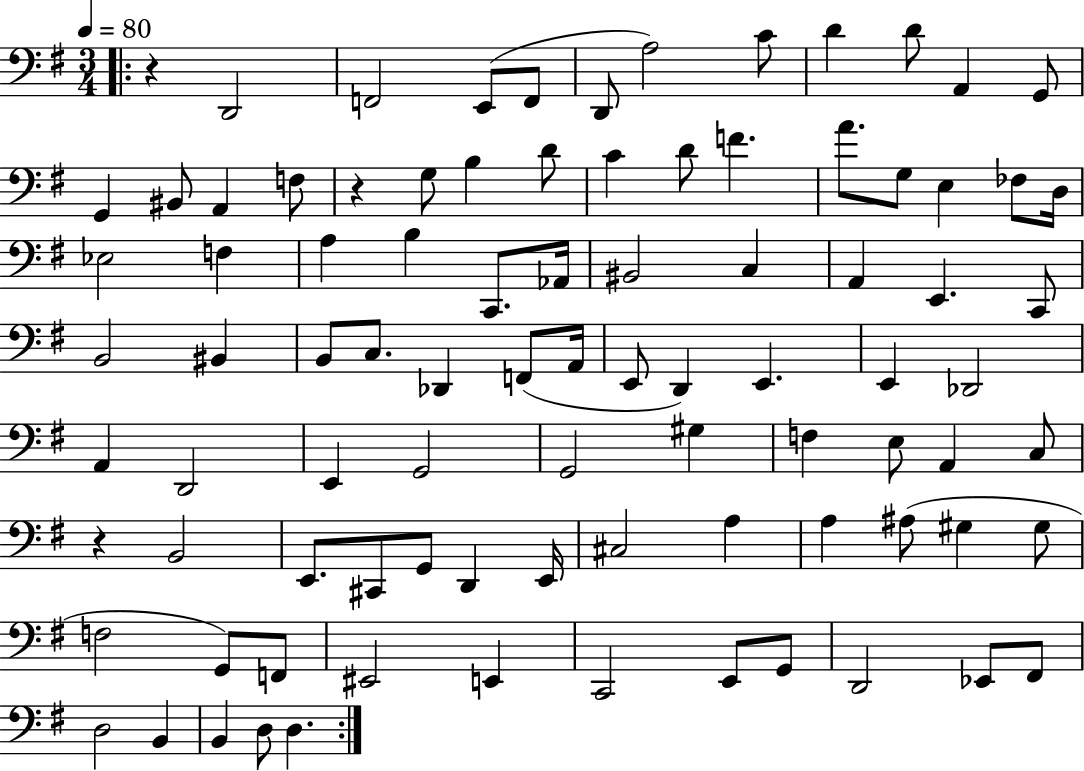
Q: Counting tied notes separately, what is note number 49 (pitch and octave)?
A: Db2